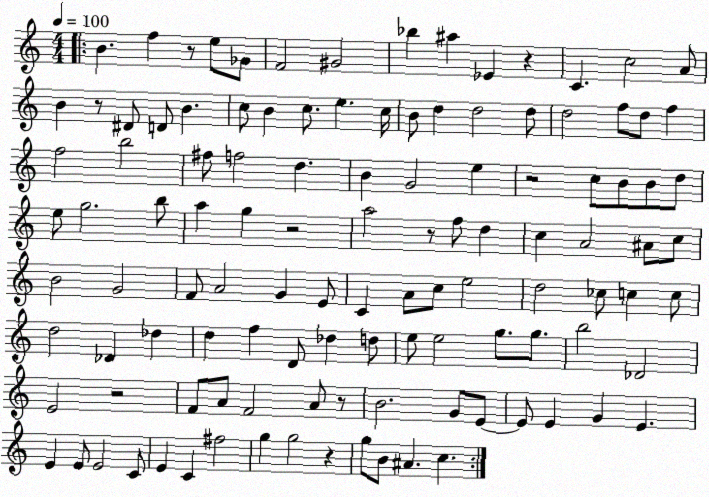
X:1
T:
M:4/4
L:1/8
Q:1/4=100
K:C
|: B3 f2 z e _G | F4 ^G4 | _b2 ^a2 _E2 z2 | C3 c4 A |
B2 z ^D =D B3 | c B2 c3/2 e3 c/2 | B d2 d4 d | d4 f d f2 |
f4 b4 | ^f =f4 d3 | B2 G4 e2 | z4 c B B d |
e g6 b | a2 g2 z4 | a4 z f d2 | c2 A4 ^A c |
B4 G4 | F A4 G2 E | C2 A c e4 | d4 _c =c2 =c |
d4 _D2 _d2 | d2 f2 D _d2 =d | e e4 g3/2 g3/2 | b4 _D4 |
E4 z4 | F A F4 A z | B6 G E- | E E2 G2 E3 |
E2 E E4 C | E2 C2 ^f4 | g2 g4 z2 | g B ^A3 c3 :|